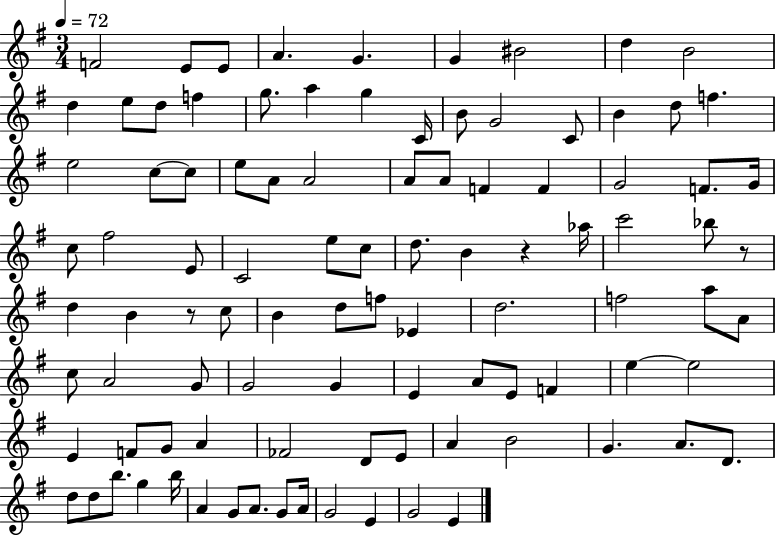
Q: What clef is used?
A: treble